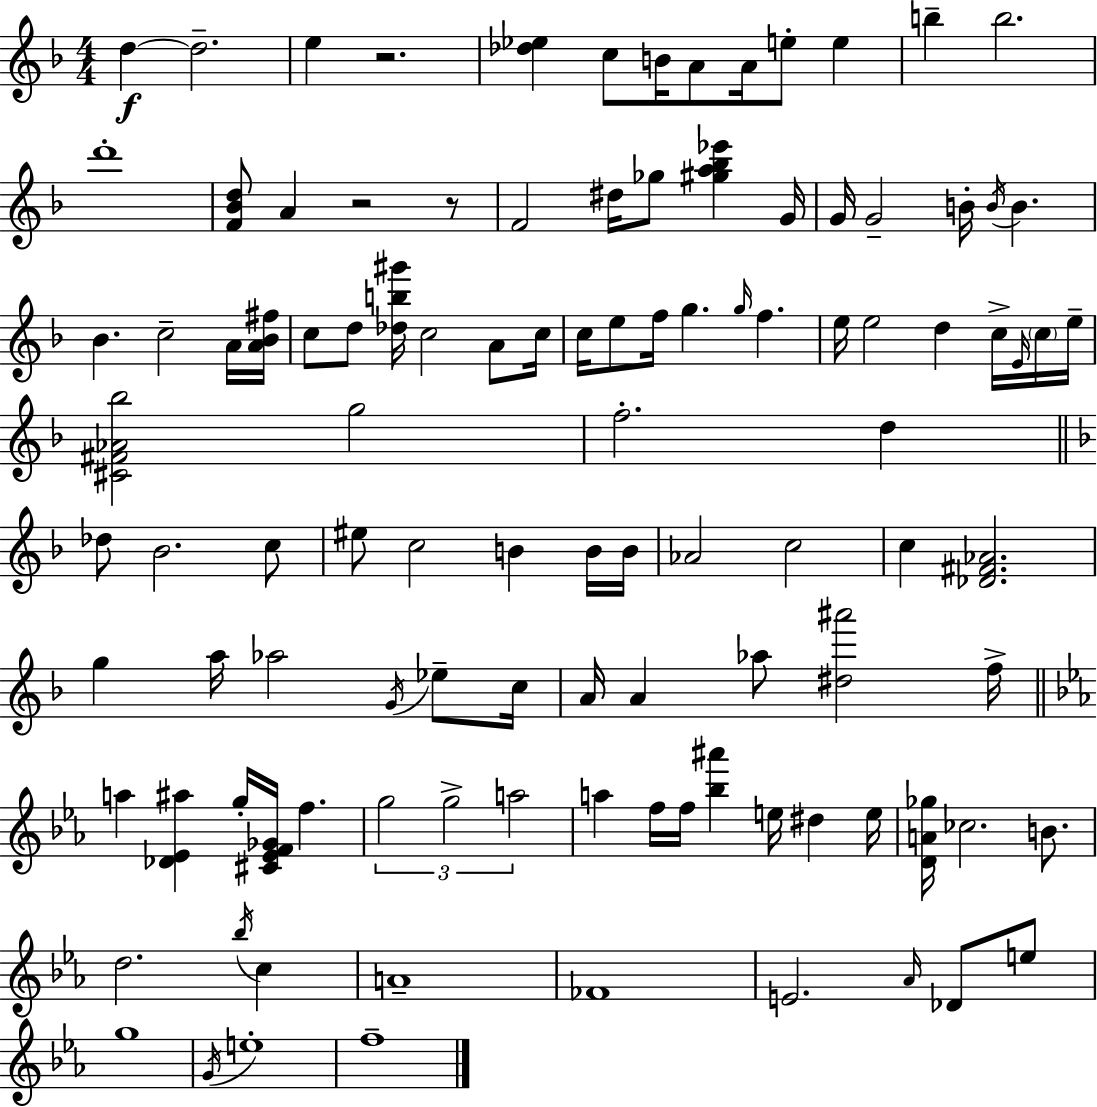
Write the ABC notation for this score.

X:1
T:
M:4/4
L:1/8
K:F
!f!d2- !tenuto!d6 | e2 z6 | [_d_e]2 c =B/2 A A/2 .=e =e2 | !tenuto!=b2 =b6 |
.d'8 | [FBd] A2 z4 z | F4 ^d/2 _g [^gab_e']2 =G/2 | G/2 !tenuto!G4 .=B/2 {/=B/2} =B3 |
B3 !tenuto!c4 A/2 [AB^f]/2 | c d [_d=b^g']/2 c4 A c/2 | c/2 e f/2 g3 {g/2} f3 | e/2 e4 d2 !accent!c/2 {E/2} c/2 !tenuto!e/2 |
[^C^F_Ab]4 g4 | .f6 d2 ||
K:F
_d B6 c | ^e c4 =B2 =B/2 =B/2 | _A4 c4 | c2 [_D^F_A]6 |
g2 a/2 _a4 {/G/2} !tenuto!_e c/2 | A/2 A2 _a [^d^a']4 !accent!f/2 ||
K:Eb
=a2 [_DE^a]2 .g/2 [^CEF_G]/2 f3 | (3g4 !accent!g4 =a4 | =a2 f/2 f/2 [b^a']2 =e/2 ^d2 =e/2 | [D=A_g]/2 _c6 =B3/2 |
d6 {/b/2} c2 | !tenuto!=A8 | _F8 | =E6 {A/2} _D =e |
g8 | {/G/2} .=e8 | !tenuto!f8 |]